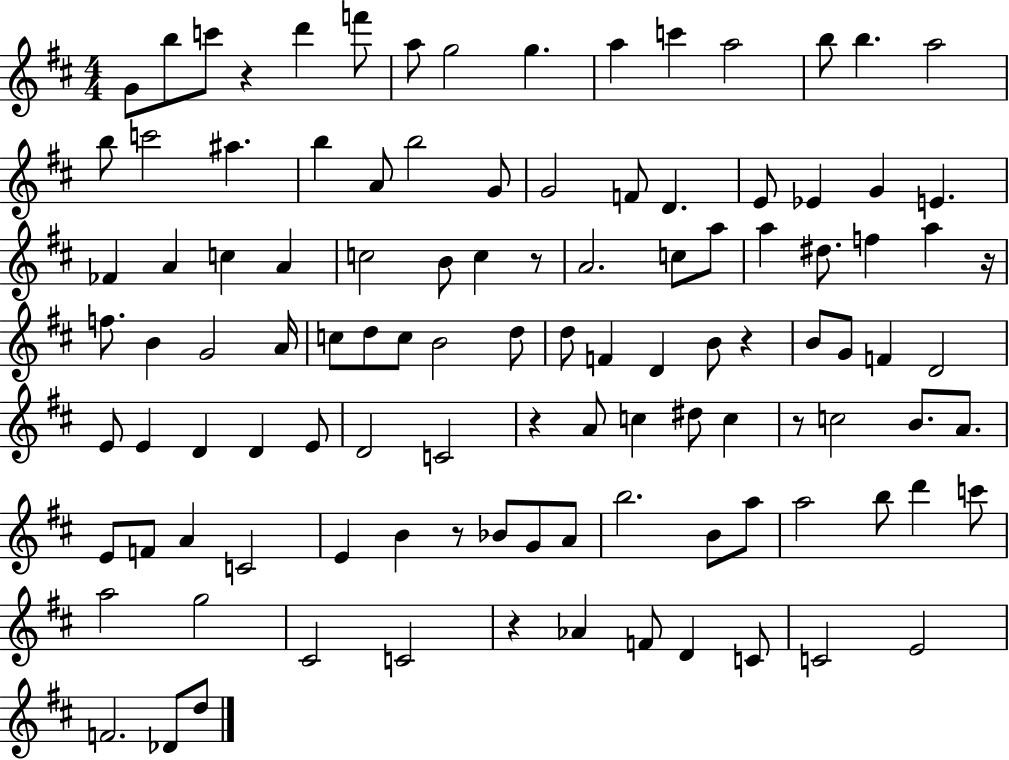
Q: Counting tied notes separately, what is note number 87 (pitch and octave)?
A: B5